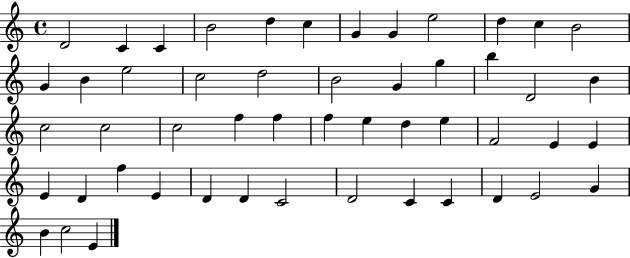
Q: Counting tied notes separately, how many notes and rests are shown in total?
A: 51